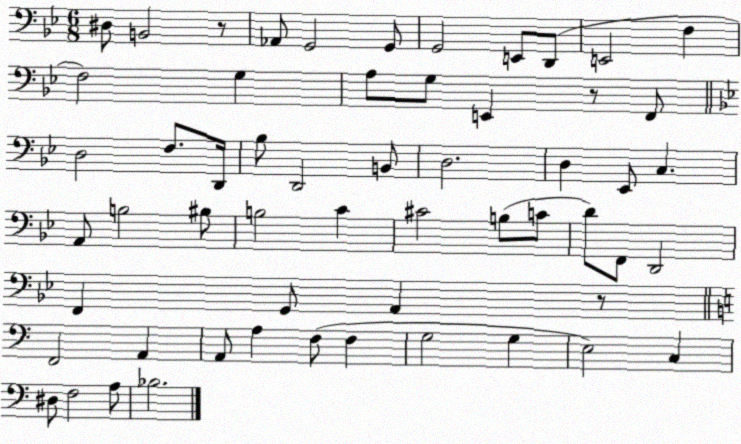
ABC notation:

X:1
T:
M:6/8
L:1/8
K:Bb clef=bass
^D, =B,,4 z | _A,, G,,4 G,, | G,,4 =E,, (D,, | =E,,4 F,2 |
F,4) G,2 | A, G, =E,,2 z F,, ||
K:Gm clef=bass
D,4 F,3/2 D,,/2 | B, D,,4 =B,, | D,6 | D,2 E,, C,3 |
A,, =B,4 ^B, | =B,4 C2 | ^C4 (=B, =C | D) F,, D,,4 |
F,,2 G,, A,,2 z ||
K:C clef=bass
F,,4 A,,2 | A,, A,2 (F, F,2 | G,4 G,2 | E,4) C,2 |
^D, F,4 A, | _B,6 |]